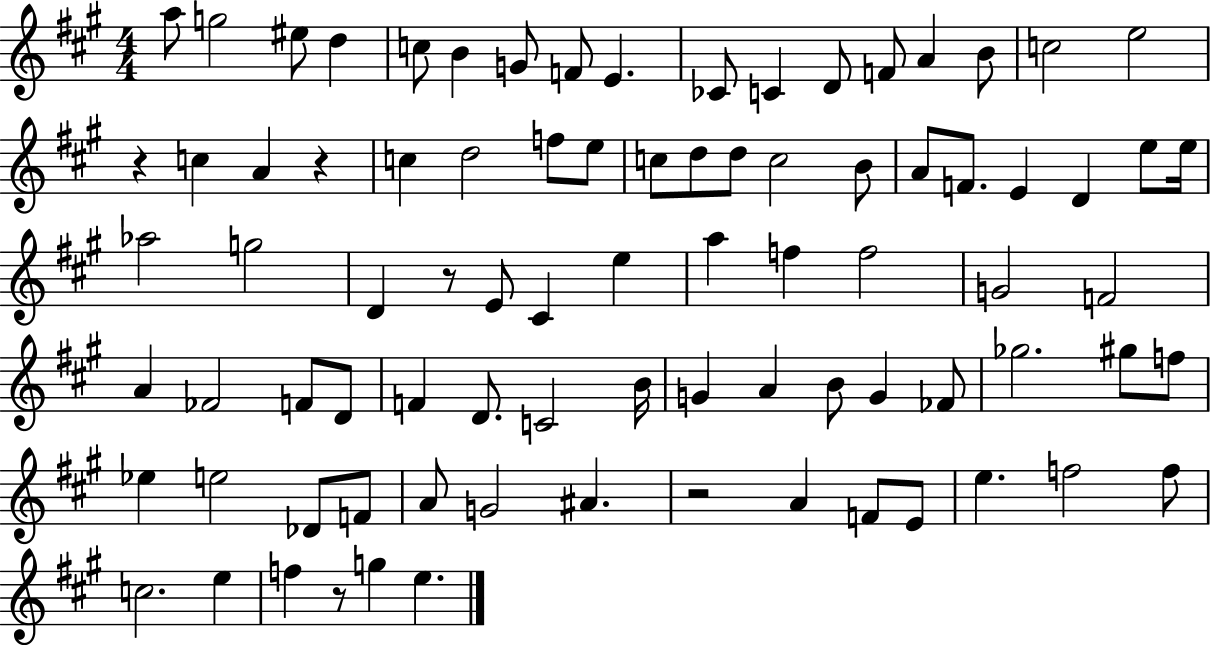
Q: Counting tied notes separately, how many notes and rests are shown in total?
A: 84